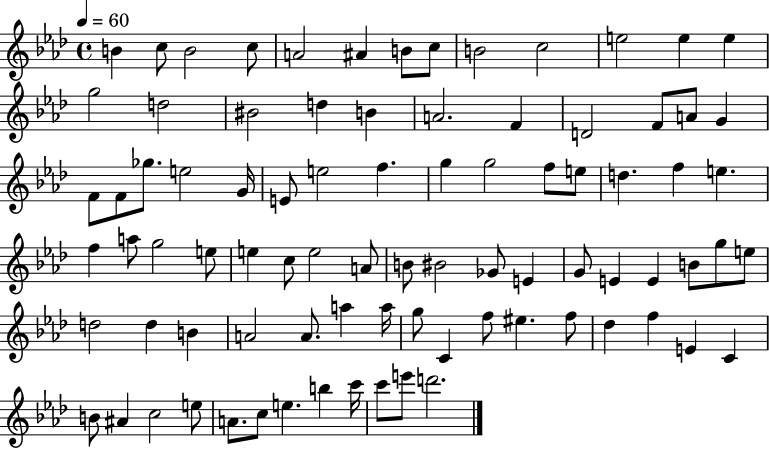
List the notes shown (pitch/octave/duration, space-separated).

B4/q C5/e B4/h C5/e A4/h A#4/q B4/e C5/e B4/h C5/h E5/h E5/q E5/q G5/h D5/h B#4/h D5/q B4/q A4/h. F4/q D4/h F4/e A4/e G4/q F4/e F4/e Gb5/e. E5/h G4/s E4/e E5/h F5/q. G5/q G5/h F5/e E5/e D5/q. F5/q E5/q. F5/q A5/e G5/h E5/e E5/q C5/e E5/h A4/e B4/e B#4/h Gb4/e E4/q G4/e E4/q E4/q B4/e G5/e E5/e D5/h D5/q B4/q A4/h A4/e. A5/q A5/s G5/e C4/q F5/e E#5/q. F5/e Db5/q F5/q E4/q C4/q B4/e A#4/q C5/h E5/e A4/e. C5/e E5/q. B5/q C6/s C6/e E6/e D6/h.